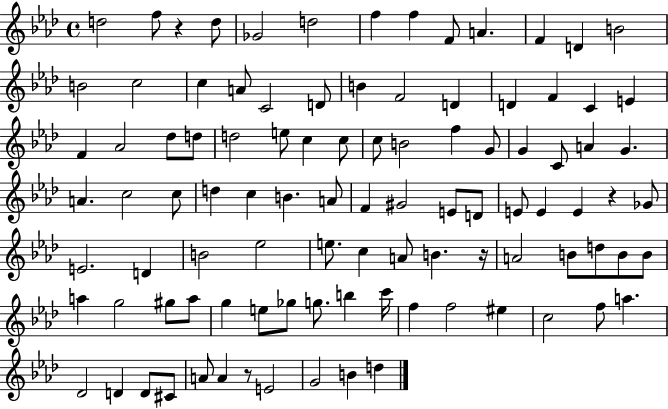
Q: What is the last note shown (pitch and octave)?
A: D5